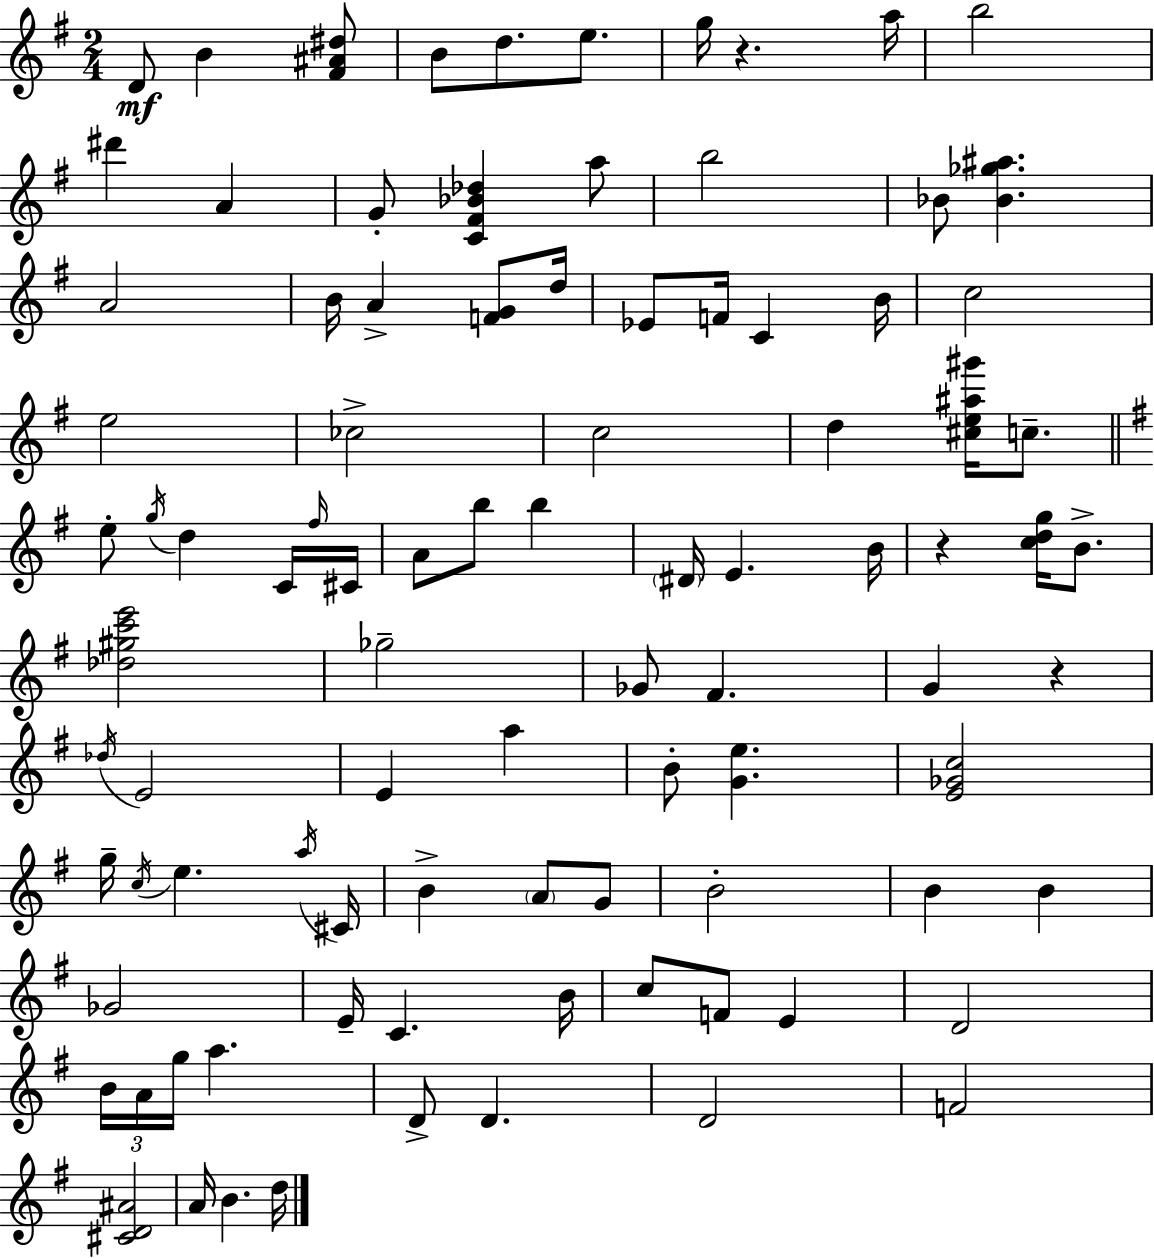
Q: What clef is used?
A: treble